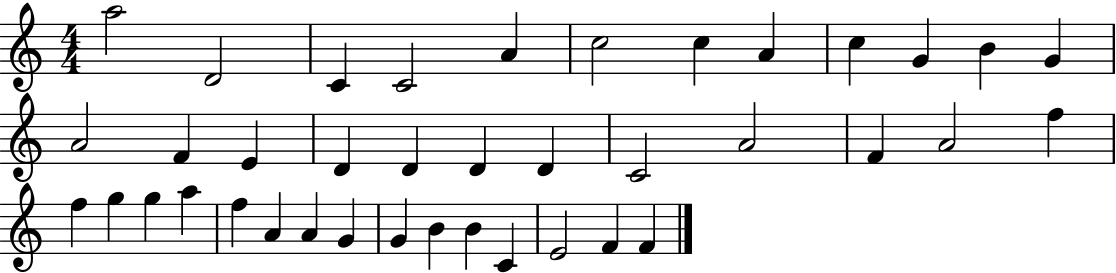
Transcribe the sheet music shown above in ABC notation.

X:1
T:
M:4/4
L:1/8
K:C
a4 D4 | C2 C4 A2 | c4 c2 A2 | c2 G2 B2 G2 |
A4 F2 E2 | D2 D2 D2 D2 | C4 A4 | F2 A4 f2 |
f2 g2 g2 a2 | f2 A2 A2 G2 | G2 B2 B2 C2 | E4 F2 F2 |]